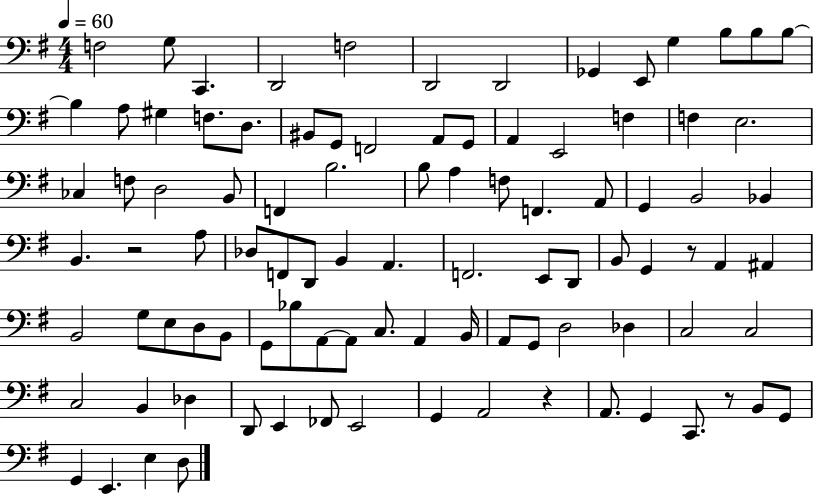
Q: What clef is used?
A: bass